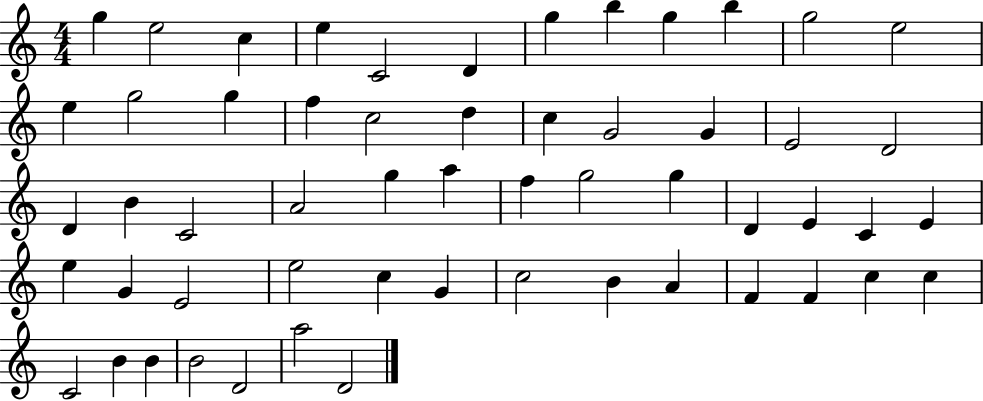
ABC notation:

X:1
T:
M:4/4
L:1/8
K:C
g2 e4 c2 | e2 C4 D2 | g2 b2 g2 b2 | g4 e4 |
e2 g4 g2 | f2 c4 d2 | c2 G4 G2 | E4 D4 |
D2 B2 C4 | A4 g2 a2 | f2 g4 g2 | D2 E2 C2 E2 |
e2 G2 E4 | e4 c2 G2 | c4 B2 A2 | F2 F2 c2 c2 |
C4 B2 B2 | B4 D4 | a4 D4 |]